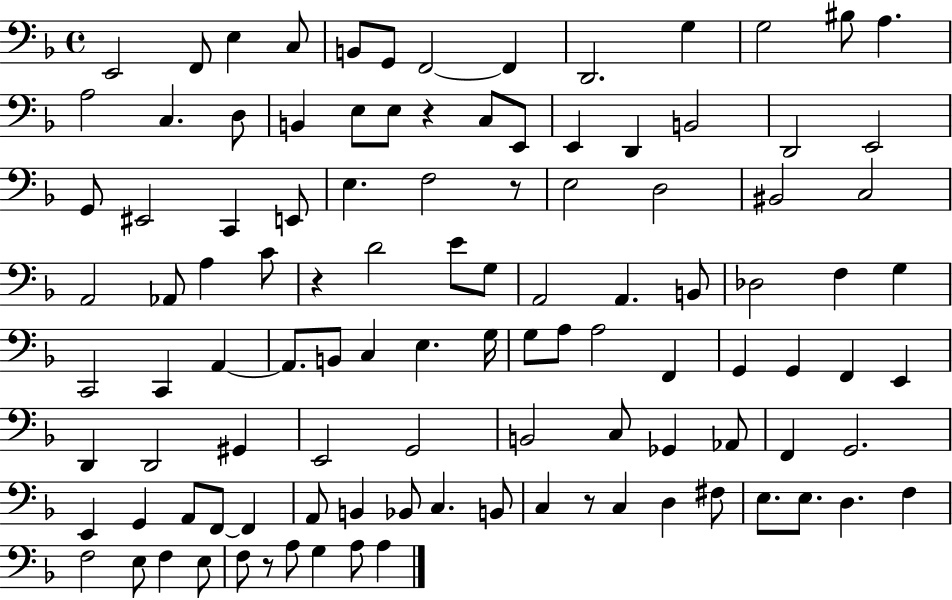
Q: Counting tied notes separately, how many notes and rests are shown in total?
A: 108